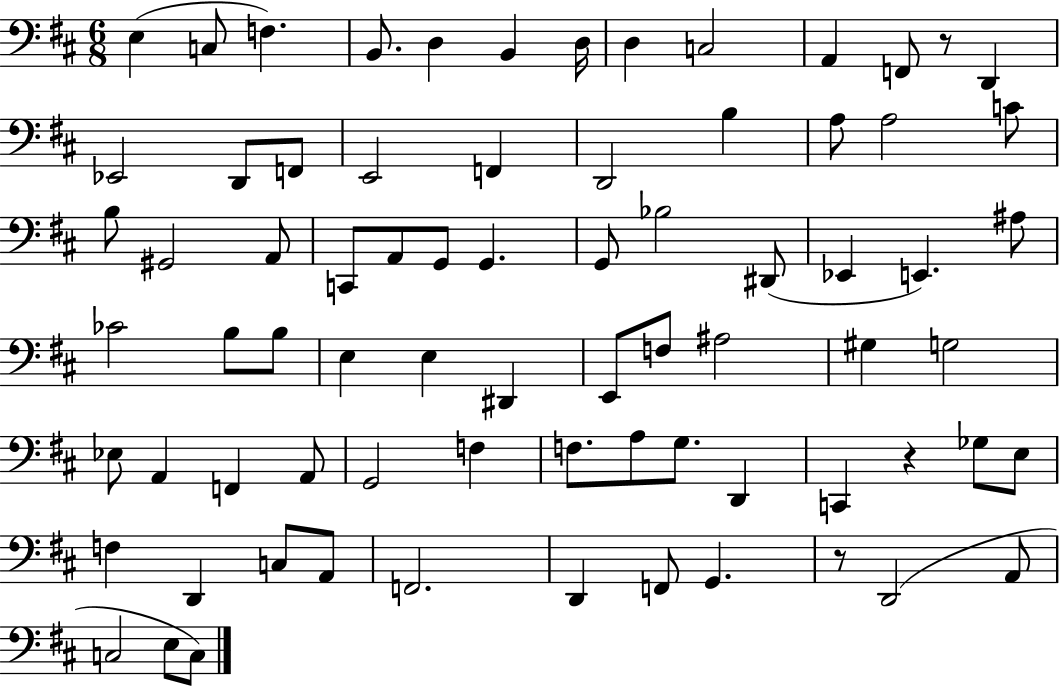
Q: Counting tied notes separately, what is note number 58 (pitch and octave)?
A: Gb3